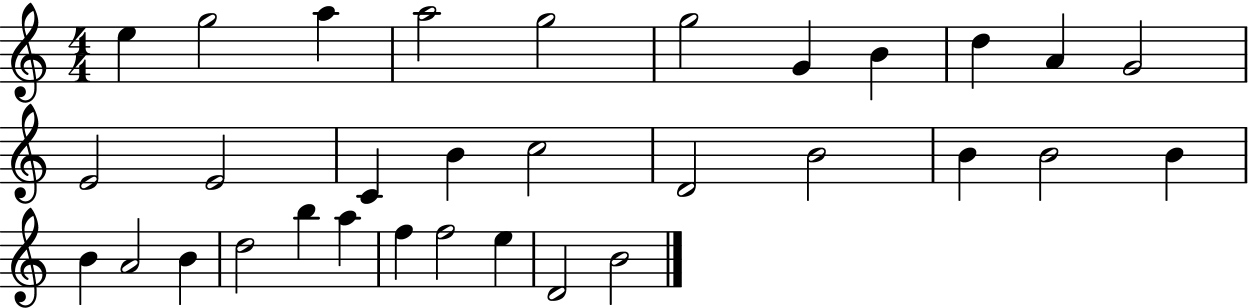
{
  \clef treble
  \numericTimeSignature
  \time 4/4
  \key c \major
  e''4 g''2 a''4 | a''2 g''2 | g''2 g'4 b'4 | d''4 a'4 g'2 | \break e'2 e'2 | c'4 b'4 c''2 | d'2 b'2 | b'4 b'2 b'4 | \break b'4 a'2 b'4 | d''2 b''4 a''4 | f''4 f''2 e''4 | d'2 b'2 | \break \bar "|."
}